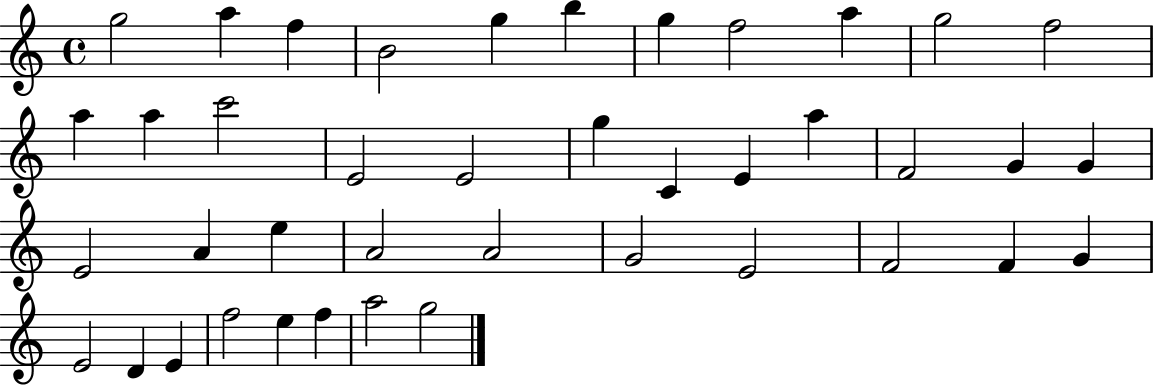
G5/h A5/q F5/q B4/h G5/q B5/q G5/q F5/h A5/q G5/h F5/h A5/q A5/q C6/h E4/h E4/h G5/q C4/q E4/q A5/q F4/h G4/q G4/q E4/h A4/q E5/q A4/h A4/h G4/h E4/h F4/h F4/q G4/q E4/h D4/q E4/q F5/h E5/q F5/q A5/h G5/h